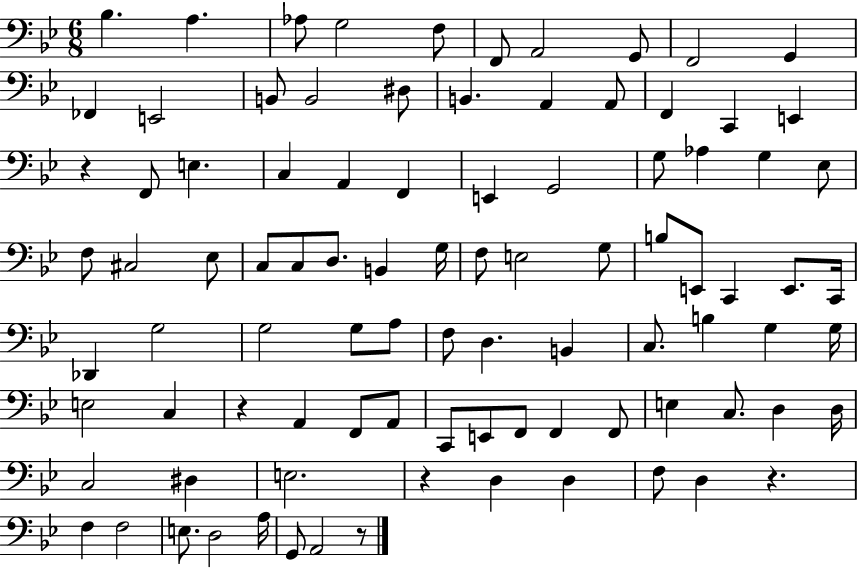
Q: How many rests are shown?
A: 5